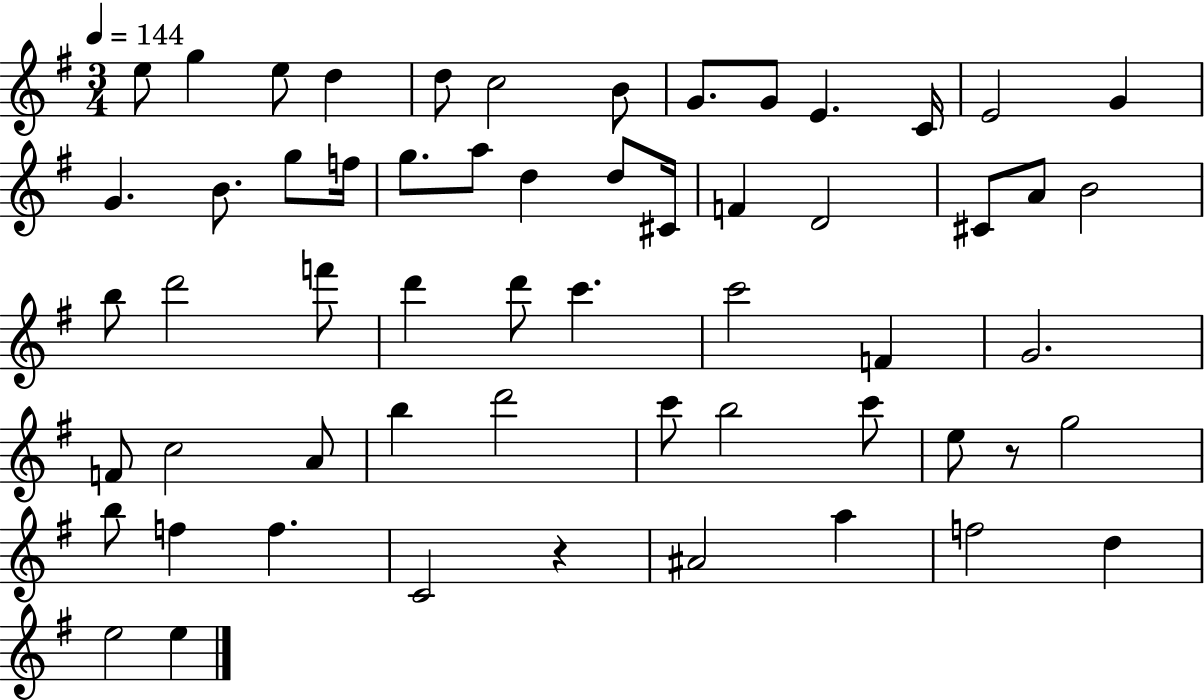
X:1
T:
M:3/4
L:1/8
Q:1/4=144
K:G
e g2 e d2 | d c4 B | G3/2 G E3 C/2 | E4 G2 |
G3 B3/2 g =f/2 | g3/2 a d2 d ^C/2 | =F2 D4 | ^C A B4 |
b d'4 =f' | d'2 d' c'3 | c'4 =F2 | G6 |
=F c4 A | b2 d'4 | c' b4 c' | e z g4 |
b =f2 =f3 | C4 z2 | ^A4 =a2 | =f4 d2 |
e4 e2 |]